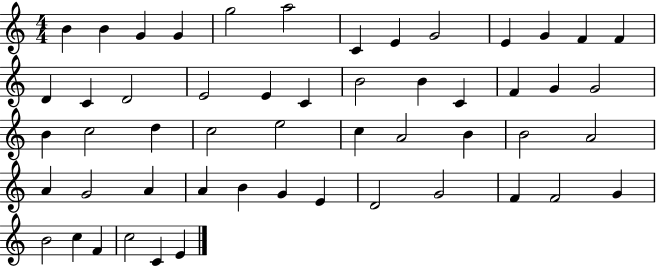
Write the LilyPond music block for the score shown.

{
  \clef treble
  \numericTimeSignature
  \time 4/4
  \key c \major
  b'4 b'4 g'4 g'4 | g''2 a''2 | c'4 e'4 g'2 | e'4 g'4 f'4 f'4 | \break d'4 c'4 d'2 | e'2 e'4 c'4 | b'2 b'4 c'4 | f'4 g'4 g'2 | \break b'4 c''2 d''4 | c''2 e''2 | c''4 a'2 b'4 | b'2 a'2 | \break a'4 g'2 a'4 | a'4 b'4 g'4 e'4 | d'2 g'2 | f'4 f'2 g'4 | \break b'2 c''4 f'4 | c''2 c'4 e'4 | \bar "|."
}